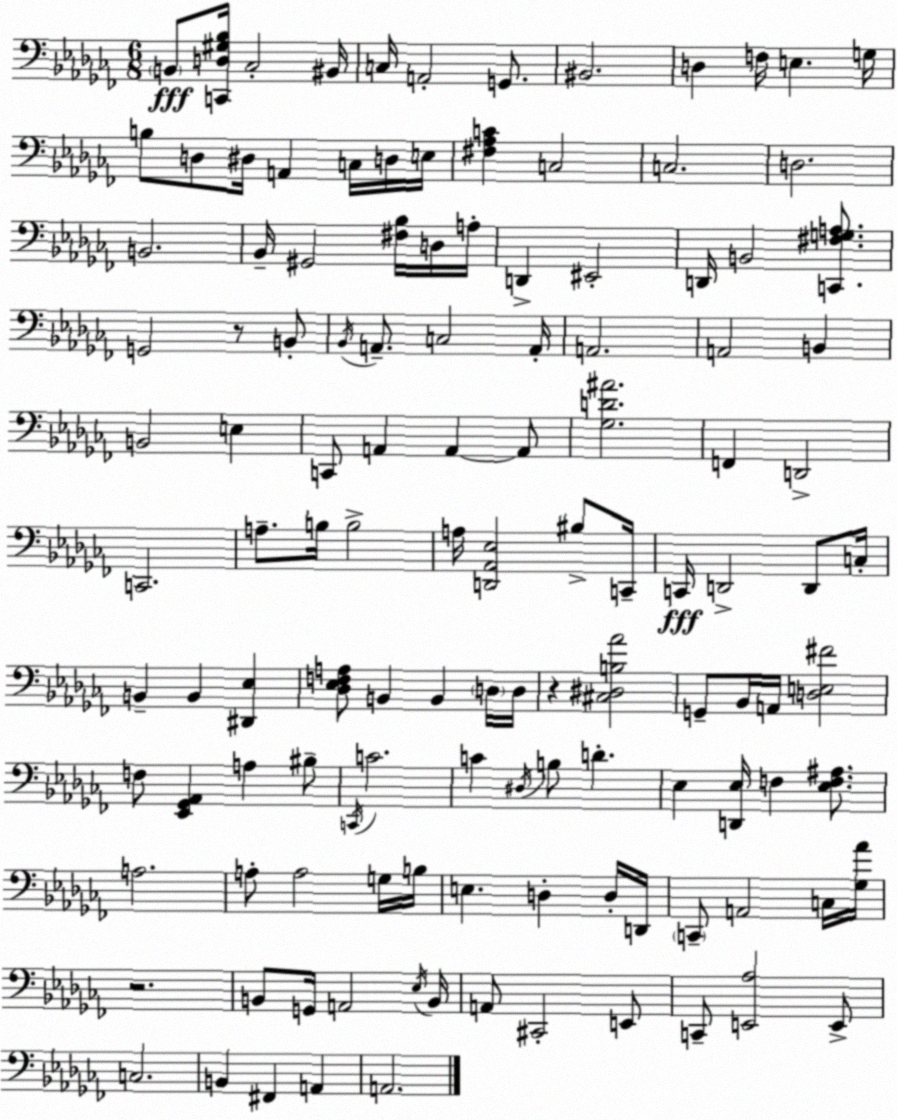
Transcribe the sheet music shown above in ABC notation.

X:1
T:
M:6/8
L:1/8
K:Abm clef=bass
!fff!=B,, [=C,,=D,^G,_B,]/2 ._C,4 ^B,,/2 | =C,/2 .=A,,4 =G,,3/2 | ^B,,6 | =D,2 =F,/2 =E,3 =G,/2 |
=B, =D, ^D,/2 =A,,2 =C,/2 =D,/2 =E,/2 | [^F,A,=C]2 =C,4 | =C,6 | =D,6 |
=B,,6 | !tenuto!B,,/2 ^G,,4 [^F,B,]/2 =D,/2 .=A,/2 | !accent!=D,,2 .^E,,4 | =D,,/2 =B,,4 [=C,,^F,=G,=A,]3/2 |
=G,,4 z .=B,, | {/B,,/2} !tenuto!=A,,3/2 =C,4 .=A,,/2 | =A,,6 | =A,,4 =B,,2 |
=B,,4 =E,2 | =C,, =A,,2 =A,,2- =A,, | [G,=D^A]6 | =F,,2 !accent!=D,,4 |
=C,,6 | !tenuto!=A,3/2 =B,/2 !accent!=B,4 | =A,/2 [=D,,_A,,E,]4 !accent!^B, !tenuto!=C,,/2 | !fff!=C,,/2 !accent!=D,,4 =D,, .=C,/2 |
!tenuto!=B,,2 =B,,2 [^D,,E,]2 | [D,E,=F,=A,] =B,,2 =B,,2 =D,/2 =D,/2 | z2 [^C,^D,=B,A]4 | !tenuto!=G,, B,,/2 =A,,/2 [=D,=E,^F]4 |
=F, [E,,G,,A,,]2 =A,2 !tenuto!^B, | {/=C,,/2} =C6 | =C2 {/^D,/2} =B, .=D3 | E,2 [=D,,E,]/2 =F,2 [E,=F,^A,]3/2 |
=A,6 | .=A, =A,4 =G,/2 =B,/2 | =E,3 .=D,2 .=D,/2 =D,,/2 | !tenuto!=C,, =A,,4 =C,/2 [G,_A]/2 |
z6 | =B,, =G,,/2 =A,,4 {/E,/2} =B,,/2 | =A,, .^C,,4 =E,, | !tenuto!=C,, [=E,,A,]4 !accent!=E,, |
=C,6 | =B,,2 ^F,,2 =A,,2 | =A,,6 |]